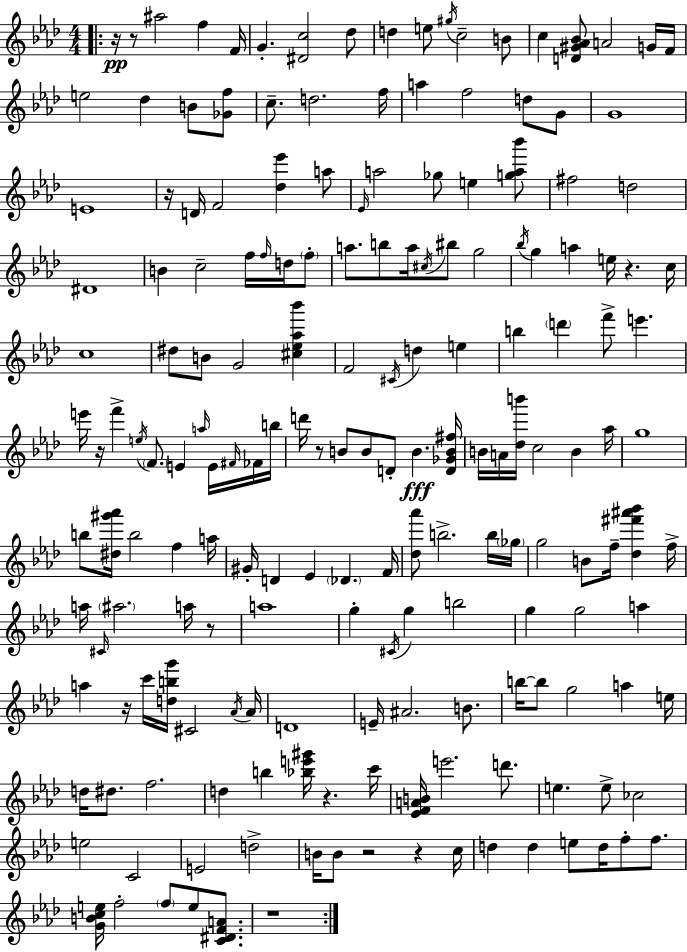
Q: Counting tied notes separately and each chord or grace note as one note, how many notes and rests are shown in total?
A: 183